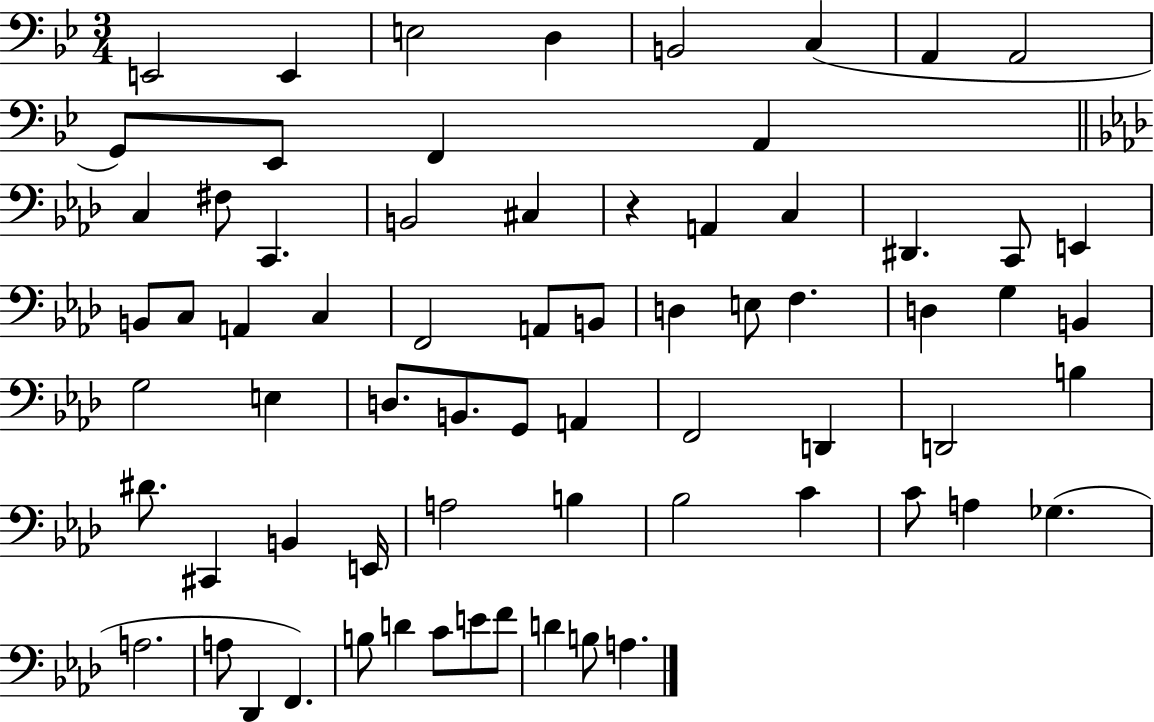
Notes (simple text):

E2/h E2/q E3/h D3/q B2/h C3/q A2/q A2/h G2/e Eb2/e F2/q A2/q C3/q F#3/e C2/q. B2/h C#3/q R/q A2/q C3/q D#2/q. C2/e E2/q B2/e C3/e A2/q C3/q F2/h A2/e B2/e D3/q E3/e F3/q. D3/q G3/q B2/q G3/h E3/q D3/e. B2/e. G2/e A2/q F2/h D2/q D2/h B3/q D#4/e. C#2/q B2/q E2/s A3/h B3/q Bb3/h C4/q C4/e A3/q Gb3/q. A3/h. A3/e Db2/q F2/q. B3/e D4/q C4/e E4/e F4/e D4/q B3/e A3/q.